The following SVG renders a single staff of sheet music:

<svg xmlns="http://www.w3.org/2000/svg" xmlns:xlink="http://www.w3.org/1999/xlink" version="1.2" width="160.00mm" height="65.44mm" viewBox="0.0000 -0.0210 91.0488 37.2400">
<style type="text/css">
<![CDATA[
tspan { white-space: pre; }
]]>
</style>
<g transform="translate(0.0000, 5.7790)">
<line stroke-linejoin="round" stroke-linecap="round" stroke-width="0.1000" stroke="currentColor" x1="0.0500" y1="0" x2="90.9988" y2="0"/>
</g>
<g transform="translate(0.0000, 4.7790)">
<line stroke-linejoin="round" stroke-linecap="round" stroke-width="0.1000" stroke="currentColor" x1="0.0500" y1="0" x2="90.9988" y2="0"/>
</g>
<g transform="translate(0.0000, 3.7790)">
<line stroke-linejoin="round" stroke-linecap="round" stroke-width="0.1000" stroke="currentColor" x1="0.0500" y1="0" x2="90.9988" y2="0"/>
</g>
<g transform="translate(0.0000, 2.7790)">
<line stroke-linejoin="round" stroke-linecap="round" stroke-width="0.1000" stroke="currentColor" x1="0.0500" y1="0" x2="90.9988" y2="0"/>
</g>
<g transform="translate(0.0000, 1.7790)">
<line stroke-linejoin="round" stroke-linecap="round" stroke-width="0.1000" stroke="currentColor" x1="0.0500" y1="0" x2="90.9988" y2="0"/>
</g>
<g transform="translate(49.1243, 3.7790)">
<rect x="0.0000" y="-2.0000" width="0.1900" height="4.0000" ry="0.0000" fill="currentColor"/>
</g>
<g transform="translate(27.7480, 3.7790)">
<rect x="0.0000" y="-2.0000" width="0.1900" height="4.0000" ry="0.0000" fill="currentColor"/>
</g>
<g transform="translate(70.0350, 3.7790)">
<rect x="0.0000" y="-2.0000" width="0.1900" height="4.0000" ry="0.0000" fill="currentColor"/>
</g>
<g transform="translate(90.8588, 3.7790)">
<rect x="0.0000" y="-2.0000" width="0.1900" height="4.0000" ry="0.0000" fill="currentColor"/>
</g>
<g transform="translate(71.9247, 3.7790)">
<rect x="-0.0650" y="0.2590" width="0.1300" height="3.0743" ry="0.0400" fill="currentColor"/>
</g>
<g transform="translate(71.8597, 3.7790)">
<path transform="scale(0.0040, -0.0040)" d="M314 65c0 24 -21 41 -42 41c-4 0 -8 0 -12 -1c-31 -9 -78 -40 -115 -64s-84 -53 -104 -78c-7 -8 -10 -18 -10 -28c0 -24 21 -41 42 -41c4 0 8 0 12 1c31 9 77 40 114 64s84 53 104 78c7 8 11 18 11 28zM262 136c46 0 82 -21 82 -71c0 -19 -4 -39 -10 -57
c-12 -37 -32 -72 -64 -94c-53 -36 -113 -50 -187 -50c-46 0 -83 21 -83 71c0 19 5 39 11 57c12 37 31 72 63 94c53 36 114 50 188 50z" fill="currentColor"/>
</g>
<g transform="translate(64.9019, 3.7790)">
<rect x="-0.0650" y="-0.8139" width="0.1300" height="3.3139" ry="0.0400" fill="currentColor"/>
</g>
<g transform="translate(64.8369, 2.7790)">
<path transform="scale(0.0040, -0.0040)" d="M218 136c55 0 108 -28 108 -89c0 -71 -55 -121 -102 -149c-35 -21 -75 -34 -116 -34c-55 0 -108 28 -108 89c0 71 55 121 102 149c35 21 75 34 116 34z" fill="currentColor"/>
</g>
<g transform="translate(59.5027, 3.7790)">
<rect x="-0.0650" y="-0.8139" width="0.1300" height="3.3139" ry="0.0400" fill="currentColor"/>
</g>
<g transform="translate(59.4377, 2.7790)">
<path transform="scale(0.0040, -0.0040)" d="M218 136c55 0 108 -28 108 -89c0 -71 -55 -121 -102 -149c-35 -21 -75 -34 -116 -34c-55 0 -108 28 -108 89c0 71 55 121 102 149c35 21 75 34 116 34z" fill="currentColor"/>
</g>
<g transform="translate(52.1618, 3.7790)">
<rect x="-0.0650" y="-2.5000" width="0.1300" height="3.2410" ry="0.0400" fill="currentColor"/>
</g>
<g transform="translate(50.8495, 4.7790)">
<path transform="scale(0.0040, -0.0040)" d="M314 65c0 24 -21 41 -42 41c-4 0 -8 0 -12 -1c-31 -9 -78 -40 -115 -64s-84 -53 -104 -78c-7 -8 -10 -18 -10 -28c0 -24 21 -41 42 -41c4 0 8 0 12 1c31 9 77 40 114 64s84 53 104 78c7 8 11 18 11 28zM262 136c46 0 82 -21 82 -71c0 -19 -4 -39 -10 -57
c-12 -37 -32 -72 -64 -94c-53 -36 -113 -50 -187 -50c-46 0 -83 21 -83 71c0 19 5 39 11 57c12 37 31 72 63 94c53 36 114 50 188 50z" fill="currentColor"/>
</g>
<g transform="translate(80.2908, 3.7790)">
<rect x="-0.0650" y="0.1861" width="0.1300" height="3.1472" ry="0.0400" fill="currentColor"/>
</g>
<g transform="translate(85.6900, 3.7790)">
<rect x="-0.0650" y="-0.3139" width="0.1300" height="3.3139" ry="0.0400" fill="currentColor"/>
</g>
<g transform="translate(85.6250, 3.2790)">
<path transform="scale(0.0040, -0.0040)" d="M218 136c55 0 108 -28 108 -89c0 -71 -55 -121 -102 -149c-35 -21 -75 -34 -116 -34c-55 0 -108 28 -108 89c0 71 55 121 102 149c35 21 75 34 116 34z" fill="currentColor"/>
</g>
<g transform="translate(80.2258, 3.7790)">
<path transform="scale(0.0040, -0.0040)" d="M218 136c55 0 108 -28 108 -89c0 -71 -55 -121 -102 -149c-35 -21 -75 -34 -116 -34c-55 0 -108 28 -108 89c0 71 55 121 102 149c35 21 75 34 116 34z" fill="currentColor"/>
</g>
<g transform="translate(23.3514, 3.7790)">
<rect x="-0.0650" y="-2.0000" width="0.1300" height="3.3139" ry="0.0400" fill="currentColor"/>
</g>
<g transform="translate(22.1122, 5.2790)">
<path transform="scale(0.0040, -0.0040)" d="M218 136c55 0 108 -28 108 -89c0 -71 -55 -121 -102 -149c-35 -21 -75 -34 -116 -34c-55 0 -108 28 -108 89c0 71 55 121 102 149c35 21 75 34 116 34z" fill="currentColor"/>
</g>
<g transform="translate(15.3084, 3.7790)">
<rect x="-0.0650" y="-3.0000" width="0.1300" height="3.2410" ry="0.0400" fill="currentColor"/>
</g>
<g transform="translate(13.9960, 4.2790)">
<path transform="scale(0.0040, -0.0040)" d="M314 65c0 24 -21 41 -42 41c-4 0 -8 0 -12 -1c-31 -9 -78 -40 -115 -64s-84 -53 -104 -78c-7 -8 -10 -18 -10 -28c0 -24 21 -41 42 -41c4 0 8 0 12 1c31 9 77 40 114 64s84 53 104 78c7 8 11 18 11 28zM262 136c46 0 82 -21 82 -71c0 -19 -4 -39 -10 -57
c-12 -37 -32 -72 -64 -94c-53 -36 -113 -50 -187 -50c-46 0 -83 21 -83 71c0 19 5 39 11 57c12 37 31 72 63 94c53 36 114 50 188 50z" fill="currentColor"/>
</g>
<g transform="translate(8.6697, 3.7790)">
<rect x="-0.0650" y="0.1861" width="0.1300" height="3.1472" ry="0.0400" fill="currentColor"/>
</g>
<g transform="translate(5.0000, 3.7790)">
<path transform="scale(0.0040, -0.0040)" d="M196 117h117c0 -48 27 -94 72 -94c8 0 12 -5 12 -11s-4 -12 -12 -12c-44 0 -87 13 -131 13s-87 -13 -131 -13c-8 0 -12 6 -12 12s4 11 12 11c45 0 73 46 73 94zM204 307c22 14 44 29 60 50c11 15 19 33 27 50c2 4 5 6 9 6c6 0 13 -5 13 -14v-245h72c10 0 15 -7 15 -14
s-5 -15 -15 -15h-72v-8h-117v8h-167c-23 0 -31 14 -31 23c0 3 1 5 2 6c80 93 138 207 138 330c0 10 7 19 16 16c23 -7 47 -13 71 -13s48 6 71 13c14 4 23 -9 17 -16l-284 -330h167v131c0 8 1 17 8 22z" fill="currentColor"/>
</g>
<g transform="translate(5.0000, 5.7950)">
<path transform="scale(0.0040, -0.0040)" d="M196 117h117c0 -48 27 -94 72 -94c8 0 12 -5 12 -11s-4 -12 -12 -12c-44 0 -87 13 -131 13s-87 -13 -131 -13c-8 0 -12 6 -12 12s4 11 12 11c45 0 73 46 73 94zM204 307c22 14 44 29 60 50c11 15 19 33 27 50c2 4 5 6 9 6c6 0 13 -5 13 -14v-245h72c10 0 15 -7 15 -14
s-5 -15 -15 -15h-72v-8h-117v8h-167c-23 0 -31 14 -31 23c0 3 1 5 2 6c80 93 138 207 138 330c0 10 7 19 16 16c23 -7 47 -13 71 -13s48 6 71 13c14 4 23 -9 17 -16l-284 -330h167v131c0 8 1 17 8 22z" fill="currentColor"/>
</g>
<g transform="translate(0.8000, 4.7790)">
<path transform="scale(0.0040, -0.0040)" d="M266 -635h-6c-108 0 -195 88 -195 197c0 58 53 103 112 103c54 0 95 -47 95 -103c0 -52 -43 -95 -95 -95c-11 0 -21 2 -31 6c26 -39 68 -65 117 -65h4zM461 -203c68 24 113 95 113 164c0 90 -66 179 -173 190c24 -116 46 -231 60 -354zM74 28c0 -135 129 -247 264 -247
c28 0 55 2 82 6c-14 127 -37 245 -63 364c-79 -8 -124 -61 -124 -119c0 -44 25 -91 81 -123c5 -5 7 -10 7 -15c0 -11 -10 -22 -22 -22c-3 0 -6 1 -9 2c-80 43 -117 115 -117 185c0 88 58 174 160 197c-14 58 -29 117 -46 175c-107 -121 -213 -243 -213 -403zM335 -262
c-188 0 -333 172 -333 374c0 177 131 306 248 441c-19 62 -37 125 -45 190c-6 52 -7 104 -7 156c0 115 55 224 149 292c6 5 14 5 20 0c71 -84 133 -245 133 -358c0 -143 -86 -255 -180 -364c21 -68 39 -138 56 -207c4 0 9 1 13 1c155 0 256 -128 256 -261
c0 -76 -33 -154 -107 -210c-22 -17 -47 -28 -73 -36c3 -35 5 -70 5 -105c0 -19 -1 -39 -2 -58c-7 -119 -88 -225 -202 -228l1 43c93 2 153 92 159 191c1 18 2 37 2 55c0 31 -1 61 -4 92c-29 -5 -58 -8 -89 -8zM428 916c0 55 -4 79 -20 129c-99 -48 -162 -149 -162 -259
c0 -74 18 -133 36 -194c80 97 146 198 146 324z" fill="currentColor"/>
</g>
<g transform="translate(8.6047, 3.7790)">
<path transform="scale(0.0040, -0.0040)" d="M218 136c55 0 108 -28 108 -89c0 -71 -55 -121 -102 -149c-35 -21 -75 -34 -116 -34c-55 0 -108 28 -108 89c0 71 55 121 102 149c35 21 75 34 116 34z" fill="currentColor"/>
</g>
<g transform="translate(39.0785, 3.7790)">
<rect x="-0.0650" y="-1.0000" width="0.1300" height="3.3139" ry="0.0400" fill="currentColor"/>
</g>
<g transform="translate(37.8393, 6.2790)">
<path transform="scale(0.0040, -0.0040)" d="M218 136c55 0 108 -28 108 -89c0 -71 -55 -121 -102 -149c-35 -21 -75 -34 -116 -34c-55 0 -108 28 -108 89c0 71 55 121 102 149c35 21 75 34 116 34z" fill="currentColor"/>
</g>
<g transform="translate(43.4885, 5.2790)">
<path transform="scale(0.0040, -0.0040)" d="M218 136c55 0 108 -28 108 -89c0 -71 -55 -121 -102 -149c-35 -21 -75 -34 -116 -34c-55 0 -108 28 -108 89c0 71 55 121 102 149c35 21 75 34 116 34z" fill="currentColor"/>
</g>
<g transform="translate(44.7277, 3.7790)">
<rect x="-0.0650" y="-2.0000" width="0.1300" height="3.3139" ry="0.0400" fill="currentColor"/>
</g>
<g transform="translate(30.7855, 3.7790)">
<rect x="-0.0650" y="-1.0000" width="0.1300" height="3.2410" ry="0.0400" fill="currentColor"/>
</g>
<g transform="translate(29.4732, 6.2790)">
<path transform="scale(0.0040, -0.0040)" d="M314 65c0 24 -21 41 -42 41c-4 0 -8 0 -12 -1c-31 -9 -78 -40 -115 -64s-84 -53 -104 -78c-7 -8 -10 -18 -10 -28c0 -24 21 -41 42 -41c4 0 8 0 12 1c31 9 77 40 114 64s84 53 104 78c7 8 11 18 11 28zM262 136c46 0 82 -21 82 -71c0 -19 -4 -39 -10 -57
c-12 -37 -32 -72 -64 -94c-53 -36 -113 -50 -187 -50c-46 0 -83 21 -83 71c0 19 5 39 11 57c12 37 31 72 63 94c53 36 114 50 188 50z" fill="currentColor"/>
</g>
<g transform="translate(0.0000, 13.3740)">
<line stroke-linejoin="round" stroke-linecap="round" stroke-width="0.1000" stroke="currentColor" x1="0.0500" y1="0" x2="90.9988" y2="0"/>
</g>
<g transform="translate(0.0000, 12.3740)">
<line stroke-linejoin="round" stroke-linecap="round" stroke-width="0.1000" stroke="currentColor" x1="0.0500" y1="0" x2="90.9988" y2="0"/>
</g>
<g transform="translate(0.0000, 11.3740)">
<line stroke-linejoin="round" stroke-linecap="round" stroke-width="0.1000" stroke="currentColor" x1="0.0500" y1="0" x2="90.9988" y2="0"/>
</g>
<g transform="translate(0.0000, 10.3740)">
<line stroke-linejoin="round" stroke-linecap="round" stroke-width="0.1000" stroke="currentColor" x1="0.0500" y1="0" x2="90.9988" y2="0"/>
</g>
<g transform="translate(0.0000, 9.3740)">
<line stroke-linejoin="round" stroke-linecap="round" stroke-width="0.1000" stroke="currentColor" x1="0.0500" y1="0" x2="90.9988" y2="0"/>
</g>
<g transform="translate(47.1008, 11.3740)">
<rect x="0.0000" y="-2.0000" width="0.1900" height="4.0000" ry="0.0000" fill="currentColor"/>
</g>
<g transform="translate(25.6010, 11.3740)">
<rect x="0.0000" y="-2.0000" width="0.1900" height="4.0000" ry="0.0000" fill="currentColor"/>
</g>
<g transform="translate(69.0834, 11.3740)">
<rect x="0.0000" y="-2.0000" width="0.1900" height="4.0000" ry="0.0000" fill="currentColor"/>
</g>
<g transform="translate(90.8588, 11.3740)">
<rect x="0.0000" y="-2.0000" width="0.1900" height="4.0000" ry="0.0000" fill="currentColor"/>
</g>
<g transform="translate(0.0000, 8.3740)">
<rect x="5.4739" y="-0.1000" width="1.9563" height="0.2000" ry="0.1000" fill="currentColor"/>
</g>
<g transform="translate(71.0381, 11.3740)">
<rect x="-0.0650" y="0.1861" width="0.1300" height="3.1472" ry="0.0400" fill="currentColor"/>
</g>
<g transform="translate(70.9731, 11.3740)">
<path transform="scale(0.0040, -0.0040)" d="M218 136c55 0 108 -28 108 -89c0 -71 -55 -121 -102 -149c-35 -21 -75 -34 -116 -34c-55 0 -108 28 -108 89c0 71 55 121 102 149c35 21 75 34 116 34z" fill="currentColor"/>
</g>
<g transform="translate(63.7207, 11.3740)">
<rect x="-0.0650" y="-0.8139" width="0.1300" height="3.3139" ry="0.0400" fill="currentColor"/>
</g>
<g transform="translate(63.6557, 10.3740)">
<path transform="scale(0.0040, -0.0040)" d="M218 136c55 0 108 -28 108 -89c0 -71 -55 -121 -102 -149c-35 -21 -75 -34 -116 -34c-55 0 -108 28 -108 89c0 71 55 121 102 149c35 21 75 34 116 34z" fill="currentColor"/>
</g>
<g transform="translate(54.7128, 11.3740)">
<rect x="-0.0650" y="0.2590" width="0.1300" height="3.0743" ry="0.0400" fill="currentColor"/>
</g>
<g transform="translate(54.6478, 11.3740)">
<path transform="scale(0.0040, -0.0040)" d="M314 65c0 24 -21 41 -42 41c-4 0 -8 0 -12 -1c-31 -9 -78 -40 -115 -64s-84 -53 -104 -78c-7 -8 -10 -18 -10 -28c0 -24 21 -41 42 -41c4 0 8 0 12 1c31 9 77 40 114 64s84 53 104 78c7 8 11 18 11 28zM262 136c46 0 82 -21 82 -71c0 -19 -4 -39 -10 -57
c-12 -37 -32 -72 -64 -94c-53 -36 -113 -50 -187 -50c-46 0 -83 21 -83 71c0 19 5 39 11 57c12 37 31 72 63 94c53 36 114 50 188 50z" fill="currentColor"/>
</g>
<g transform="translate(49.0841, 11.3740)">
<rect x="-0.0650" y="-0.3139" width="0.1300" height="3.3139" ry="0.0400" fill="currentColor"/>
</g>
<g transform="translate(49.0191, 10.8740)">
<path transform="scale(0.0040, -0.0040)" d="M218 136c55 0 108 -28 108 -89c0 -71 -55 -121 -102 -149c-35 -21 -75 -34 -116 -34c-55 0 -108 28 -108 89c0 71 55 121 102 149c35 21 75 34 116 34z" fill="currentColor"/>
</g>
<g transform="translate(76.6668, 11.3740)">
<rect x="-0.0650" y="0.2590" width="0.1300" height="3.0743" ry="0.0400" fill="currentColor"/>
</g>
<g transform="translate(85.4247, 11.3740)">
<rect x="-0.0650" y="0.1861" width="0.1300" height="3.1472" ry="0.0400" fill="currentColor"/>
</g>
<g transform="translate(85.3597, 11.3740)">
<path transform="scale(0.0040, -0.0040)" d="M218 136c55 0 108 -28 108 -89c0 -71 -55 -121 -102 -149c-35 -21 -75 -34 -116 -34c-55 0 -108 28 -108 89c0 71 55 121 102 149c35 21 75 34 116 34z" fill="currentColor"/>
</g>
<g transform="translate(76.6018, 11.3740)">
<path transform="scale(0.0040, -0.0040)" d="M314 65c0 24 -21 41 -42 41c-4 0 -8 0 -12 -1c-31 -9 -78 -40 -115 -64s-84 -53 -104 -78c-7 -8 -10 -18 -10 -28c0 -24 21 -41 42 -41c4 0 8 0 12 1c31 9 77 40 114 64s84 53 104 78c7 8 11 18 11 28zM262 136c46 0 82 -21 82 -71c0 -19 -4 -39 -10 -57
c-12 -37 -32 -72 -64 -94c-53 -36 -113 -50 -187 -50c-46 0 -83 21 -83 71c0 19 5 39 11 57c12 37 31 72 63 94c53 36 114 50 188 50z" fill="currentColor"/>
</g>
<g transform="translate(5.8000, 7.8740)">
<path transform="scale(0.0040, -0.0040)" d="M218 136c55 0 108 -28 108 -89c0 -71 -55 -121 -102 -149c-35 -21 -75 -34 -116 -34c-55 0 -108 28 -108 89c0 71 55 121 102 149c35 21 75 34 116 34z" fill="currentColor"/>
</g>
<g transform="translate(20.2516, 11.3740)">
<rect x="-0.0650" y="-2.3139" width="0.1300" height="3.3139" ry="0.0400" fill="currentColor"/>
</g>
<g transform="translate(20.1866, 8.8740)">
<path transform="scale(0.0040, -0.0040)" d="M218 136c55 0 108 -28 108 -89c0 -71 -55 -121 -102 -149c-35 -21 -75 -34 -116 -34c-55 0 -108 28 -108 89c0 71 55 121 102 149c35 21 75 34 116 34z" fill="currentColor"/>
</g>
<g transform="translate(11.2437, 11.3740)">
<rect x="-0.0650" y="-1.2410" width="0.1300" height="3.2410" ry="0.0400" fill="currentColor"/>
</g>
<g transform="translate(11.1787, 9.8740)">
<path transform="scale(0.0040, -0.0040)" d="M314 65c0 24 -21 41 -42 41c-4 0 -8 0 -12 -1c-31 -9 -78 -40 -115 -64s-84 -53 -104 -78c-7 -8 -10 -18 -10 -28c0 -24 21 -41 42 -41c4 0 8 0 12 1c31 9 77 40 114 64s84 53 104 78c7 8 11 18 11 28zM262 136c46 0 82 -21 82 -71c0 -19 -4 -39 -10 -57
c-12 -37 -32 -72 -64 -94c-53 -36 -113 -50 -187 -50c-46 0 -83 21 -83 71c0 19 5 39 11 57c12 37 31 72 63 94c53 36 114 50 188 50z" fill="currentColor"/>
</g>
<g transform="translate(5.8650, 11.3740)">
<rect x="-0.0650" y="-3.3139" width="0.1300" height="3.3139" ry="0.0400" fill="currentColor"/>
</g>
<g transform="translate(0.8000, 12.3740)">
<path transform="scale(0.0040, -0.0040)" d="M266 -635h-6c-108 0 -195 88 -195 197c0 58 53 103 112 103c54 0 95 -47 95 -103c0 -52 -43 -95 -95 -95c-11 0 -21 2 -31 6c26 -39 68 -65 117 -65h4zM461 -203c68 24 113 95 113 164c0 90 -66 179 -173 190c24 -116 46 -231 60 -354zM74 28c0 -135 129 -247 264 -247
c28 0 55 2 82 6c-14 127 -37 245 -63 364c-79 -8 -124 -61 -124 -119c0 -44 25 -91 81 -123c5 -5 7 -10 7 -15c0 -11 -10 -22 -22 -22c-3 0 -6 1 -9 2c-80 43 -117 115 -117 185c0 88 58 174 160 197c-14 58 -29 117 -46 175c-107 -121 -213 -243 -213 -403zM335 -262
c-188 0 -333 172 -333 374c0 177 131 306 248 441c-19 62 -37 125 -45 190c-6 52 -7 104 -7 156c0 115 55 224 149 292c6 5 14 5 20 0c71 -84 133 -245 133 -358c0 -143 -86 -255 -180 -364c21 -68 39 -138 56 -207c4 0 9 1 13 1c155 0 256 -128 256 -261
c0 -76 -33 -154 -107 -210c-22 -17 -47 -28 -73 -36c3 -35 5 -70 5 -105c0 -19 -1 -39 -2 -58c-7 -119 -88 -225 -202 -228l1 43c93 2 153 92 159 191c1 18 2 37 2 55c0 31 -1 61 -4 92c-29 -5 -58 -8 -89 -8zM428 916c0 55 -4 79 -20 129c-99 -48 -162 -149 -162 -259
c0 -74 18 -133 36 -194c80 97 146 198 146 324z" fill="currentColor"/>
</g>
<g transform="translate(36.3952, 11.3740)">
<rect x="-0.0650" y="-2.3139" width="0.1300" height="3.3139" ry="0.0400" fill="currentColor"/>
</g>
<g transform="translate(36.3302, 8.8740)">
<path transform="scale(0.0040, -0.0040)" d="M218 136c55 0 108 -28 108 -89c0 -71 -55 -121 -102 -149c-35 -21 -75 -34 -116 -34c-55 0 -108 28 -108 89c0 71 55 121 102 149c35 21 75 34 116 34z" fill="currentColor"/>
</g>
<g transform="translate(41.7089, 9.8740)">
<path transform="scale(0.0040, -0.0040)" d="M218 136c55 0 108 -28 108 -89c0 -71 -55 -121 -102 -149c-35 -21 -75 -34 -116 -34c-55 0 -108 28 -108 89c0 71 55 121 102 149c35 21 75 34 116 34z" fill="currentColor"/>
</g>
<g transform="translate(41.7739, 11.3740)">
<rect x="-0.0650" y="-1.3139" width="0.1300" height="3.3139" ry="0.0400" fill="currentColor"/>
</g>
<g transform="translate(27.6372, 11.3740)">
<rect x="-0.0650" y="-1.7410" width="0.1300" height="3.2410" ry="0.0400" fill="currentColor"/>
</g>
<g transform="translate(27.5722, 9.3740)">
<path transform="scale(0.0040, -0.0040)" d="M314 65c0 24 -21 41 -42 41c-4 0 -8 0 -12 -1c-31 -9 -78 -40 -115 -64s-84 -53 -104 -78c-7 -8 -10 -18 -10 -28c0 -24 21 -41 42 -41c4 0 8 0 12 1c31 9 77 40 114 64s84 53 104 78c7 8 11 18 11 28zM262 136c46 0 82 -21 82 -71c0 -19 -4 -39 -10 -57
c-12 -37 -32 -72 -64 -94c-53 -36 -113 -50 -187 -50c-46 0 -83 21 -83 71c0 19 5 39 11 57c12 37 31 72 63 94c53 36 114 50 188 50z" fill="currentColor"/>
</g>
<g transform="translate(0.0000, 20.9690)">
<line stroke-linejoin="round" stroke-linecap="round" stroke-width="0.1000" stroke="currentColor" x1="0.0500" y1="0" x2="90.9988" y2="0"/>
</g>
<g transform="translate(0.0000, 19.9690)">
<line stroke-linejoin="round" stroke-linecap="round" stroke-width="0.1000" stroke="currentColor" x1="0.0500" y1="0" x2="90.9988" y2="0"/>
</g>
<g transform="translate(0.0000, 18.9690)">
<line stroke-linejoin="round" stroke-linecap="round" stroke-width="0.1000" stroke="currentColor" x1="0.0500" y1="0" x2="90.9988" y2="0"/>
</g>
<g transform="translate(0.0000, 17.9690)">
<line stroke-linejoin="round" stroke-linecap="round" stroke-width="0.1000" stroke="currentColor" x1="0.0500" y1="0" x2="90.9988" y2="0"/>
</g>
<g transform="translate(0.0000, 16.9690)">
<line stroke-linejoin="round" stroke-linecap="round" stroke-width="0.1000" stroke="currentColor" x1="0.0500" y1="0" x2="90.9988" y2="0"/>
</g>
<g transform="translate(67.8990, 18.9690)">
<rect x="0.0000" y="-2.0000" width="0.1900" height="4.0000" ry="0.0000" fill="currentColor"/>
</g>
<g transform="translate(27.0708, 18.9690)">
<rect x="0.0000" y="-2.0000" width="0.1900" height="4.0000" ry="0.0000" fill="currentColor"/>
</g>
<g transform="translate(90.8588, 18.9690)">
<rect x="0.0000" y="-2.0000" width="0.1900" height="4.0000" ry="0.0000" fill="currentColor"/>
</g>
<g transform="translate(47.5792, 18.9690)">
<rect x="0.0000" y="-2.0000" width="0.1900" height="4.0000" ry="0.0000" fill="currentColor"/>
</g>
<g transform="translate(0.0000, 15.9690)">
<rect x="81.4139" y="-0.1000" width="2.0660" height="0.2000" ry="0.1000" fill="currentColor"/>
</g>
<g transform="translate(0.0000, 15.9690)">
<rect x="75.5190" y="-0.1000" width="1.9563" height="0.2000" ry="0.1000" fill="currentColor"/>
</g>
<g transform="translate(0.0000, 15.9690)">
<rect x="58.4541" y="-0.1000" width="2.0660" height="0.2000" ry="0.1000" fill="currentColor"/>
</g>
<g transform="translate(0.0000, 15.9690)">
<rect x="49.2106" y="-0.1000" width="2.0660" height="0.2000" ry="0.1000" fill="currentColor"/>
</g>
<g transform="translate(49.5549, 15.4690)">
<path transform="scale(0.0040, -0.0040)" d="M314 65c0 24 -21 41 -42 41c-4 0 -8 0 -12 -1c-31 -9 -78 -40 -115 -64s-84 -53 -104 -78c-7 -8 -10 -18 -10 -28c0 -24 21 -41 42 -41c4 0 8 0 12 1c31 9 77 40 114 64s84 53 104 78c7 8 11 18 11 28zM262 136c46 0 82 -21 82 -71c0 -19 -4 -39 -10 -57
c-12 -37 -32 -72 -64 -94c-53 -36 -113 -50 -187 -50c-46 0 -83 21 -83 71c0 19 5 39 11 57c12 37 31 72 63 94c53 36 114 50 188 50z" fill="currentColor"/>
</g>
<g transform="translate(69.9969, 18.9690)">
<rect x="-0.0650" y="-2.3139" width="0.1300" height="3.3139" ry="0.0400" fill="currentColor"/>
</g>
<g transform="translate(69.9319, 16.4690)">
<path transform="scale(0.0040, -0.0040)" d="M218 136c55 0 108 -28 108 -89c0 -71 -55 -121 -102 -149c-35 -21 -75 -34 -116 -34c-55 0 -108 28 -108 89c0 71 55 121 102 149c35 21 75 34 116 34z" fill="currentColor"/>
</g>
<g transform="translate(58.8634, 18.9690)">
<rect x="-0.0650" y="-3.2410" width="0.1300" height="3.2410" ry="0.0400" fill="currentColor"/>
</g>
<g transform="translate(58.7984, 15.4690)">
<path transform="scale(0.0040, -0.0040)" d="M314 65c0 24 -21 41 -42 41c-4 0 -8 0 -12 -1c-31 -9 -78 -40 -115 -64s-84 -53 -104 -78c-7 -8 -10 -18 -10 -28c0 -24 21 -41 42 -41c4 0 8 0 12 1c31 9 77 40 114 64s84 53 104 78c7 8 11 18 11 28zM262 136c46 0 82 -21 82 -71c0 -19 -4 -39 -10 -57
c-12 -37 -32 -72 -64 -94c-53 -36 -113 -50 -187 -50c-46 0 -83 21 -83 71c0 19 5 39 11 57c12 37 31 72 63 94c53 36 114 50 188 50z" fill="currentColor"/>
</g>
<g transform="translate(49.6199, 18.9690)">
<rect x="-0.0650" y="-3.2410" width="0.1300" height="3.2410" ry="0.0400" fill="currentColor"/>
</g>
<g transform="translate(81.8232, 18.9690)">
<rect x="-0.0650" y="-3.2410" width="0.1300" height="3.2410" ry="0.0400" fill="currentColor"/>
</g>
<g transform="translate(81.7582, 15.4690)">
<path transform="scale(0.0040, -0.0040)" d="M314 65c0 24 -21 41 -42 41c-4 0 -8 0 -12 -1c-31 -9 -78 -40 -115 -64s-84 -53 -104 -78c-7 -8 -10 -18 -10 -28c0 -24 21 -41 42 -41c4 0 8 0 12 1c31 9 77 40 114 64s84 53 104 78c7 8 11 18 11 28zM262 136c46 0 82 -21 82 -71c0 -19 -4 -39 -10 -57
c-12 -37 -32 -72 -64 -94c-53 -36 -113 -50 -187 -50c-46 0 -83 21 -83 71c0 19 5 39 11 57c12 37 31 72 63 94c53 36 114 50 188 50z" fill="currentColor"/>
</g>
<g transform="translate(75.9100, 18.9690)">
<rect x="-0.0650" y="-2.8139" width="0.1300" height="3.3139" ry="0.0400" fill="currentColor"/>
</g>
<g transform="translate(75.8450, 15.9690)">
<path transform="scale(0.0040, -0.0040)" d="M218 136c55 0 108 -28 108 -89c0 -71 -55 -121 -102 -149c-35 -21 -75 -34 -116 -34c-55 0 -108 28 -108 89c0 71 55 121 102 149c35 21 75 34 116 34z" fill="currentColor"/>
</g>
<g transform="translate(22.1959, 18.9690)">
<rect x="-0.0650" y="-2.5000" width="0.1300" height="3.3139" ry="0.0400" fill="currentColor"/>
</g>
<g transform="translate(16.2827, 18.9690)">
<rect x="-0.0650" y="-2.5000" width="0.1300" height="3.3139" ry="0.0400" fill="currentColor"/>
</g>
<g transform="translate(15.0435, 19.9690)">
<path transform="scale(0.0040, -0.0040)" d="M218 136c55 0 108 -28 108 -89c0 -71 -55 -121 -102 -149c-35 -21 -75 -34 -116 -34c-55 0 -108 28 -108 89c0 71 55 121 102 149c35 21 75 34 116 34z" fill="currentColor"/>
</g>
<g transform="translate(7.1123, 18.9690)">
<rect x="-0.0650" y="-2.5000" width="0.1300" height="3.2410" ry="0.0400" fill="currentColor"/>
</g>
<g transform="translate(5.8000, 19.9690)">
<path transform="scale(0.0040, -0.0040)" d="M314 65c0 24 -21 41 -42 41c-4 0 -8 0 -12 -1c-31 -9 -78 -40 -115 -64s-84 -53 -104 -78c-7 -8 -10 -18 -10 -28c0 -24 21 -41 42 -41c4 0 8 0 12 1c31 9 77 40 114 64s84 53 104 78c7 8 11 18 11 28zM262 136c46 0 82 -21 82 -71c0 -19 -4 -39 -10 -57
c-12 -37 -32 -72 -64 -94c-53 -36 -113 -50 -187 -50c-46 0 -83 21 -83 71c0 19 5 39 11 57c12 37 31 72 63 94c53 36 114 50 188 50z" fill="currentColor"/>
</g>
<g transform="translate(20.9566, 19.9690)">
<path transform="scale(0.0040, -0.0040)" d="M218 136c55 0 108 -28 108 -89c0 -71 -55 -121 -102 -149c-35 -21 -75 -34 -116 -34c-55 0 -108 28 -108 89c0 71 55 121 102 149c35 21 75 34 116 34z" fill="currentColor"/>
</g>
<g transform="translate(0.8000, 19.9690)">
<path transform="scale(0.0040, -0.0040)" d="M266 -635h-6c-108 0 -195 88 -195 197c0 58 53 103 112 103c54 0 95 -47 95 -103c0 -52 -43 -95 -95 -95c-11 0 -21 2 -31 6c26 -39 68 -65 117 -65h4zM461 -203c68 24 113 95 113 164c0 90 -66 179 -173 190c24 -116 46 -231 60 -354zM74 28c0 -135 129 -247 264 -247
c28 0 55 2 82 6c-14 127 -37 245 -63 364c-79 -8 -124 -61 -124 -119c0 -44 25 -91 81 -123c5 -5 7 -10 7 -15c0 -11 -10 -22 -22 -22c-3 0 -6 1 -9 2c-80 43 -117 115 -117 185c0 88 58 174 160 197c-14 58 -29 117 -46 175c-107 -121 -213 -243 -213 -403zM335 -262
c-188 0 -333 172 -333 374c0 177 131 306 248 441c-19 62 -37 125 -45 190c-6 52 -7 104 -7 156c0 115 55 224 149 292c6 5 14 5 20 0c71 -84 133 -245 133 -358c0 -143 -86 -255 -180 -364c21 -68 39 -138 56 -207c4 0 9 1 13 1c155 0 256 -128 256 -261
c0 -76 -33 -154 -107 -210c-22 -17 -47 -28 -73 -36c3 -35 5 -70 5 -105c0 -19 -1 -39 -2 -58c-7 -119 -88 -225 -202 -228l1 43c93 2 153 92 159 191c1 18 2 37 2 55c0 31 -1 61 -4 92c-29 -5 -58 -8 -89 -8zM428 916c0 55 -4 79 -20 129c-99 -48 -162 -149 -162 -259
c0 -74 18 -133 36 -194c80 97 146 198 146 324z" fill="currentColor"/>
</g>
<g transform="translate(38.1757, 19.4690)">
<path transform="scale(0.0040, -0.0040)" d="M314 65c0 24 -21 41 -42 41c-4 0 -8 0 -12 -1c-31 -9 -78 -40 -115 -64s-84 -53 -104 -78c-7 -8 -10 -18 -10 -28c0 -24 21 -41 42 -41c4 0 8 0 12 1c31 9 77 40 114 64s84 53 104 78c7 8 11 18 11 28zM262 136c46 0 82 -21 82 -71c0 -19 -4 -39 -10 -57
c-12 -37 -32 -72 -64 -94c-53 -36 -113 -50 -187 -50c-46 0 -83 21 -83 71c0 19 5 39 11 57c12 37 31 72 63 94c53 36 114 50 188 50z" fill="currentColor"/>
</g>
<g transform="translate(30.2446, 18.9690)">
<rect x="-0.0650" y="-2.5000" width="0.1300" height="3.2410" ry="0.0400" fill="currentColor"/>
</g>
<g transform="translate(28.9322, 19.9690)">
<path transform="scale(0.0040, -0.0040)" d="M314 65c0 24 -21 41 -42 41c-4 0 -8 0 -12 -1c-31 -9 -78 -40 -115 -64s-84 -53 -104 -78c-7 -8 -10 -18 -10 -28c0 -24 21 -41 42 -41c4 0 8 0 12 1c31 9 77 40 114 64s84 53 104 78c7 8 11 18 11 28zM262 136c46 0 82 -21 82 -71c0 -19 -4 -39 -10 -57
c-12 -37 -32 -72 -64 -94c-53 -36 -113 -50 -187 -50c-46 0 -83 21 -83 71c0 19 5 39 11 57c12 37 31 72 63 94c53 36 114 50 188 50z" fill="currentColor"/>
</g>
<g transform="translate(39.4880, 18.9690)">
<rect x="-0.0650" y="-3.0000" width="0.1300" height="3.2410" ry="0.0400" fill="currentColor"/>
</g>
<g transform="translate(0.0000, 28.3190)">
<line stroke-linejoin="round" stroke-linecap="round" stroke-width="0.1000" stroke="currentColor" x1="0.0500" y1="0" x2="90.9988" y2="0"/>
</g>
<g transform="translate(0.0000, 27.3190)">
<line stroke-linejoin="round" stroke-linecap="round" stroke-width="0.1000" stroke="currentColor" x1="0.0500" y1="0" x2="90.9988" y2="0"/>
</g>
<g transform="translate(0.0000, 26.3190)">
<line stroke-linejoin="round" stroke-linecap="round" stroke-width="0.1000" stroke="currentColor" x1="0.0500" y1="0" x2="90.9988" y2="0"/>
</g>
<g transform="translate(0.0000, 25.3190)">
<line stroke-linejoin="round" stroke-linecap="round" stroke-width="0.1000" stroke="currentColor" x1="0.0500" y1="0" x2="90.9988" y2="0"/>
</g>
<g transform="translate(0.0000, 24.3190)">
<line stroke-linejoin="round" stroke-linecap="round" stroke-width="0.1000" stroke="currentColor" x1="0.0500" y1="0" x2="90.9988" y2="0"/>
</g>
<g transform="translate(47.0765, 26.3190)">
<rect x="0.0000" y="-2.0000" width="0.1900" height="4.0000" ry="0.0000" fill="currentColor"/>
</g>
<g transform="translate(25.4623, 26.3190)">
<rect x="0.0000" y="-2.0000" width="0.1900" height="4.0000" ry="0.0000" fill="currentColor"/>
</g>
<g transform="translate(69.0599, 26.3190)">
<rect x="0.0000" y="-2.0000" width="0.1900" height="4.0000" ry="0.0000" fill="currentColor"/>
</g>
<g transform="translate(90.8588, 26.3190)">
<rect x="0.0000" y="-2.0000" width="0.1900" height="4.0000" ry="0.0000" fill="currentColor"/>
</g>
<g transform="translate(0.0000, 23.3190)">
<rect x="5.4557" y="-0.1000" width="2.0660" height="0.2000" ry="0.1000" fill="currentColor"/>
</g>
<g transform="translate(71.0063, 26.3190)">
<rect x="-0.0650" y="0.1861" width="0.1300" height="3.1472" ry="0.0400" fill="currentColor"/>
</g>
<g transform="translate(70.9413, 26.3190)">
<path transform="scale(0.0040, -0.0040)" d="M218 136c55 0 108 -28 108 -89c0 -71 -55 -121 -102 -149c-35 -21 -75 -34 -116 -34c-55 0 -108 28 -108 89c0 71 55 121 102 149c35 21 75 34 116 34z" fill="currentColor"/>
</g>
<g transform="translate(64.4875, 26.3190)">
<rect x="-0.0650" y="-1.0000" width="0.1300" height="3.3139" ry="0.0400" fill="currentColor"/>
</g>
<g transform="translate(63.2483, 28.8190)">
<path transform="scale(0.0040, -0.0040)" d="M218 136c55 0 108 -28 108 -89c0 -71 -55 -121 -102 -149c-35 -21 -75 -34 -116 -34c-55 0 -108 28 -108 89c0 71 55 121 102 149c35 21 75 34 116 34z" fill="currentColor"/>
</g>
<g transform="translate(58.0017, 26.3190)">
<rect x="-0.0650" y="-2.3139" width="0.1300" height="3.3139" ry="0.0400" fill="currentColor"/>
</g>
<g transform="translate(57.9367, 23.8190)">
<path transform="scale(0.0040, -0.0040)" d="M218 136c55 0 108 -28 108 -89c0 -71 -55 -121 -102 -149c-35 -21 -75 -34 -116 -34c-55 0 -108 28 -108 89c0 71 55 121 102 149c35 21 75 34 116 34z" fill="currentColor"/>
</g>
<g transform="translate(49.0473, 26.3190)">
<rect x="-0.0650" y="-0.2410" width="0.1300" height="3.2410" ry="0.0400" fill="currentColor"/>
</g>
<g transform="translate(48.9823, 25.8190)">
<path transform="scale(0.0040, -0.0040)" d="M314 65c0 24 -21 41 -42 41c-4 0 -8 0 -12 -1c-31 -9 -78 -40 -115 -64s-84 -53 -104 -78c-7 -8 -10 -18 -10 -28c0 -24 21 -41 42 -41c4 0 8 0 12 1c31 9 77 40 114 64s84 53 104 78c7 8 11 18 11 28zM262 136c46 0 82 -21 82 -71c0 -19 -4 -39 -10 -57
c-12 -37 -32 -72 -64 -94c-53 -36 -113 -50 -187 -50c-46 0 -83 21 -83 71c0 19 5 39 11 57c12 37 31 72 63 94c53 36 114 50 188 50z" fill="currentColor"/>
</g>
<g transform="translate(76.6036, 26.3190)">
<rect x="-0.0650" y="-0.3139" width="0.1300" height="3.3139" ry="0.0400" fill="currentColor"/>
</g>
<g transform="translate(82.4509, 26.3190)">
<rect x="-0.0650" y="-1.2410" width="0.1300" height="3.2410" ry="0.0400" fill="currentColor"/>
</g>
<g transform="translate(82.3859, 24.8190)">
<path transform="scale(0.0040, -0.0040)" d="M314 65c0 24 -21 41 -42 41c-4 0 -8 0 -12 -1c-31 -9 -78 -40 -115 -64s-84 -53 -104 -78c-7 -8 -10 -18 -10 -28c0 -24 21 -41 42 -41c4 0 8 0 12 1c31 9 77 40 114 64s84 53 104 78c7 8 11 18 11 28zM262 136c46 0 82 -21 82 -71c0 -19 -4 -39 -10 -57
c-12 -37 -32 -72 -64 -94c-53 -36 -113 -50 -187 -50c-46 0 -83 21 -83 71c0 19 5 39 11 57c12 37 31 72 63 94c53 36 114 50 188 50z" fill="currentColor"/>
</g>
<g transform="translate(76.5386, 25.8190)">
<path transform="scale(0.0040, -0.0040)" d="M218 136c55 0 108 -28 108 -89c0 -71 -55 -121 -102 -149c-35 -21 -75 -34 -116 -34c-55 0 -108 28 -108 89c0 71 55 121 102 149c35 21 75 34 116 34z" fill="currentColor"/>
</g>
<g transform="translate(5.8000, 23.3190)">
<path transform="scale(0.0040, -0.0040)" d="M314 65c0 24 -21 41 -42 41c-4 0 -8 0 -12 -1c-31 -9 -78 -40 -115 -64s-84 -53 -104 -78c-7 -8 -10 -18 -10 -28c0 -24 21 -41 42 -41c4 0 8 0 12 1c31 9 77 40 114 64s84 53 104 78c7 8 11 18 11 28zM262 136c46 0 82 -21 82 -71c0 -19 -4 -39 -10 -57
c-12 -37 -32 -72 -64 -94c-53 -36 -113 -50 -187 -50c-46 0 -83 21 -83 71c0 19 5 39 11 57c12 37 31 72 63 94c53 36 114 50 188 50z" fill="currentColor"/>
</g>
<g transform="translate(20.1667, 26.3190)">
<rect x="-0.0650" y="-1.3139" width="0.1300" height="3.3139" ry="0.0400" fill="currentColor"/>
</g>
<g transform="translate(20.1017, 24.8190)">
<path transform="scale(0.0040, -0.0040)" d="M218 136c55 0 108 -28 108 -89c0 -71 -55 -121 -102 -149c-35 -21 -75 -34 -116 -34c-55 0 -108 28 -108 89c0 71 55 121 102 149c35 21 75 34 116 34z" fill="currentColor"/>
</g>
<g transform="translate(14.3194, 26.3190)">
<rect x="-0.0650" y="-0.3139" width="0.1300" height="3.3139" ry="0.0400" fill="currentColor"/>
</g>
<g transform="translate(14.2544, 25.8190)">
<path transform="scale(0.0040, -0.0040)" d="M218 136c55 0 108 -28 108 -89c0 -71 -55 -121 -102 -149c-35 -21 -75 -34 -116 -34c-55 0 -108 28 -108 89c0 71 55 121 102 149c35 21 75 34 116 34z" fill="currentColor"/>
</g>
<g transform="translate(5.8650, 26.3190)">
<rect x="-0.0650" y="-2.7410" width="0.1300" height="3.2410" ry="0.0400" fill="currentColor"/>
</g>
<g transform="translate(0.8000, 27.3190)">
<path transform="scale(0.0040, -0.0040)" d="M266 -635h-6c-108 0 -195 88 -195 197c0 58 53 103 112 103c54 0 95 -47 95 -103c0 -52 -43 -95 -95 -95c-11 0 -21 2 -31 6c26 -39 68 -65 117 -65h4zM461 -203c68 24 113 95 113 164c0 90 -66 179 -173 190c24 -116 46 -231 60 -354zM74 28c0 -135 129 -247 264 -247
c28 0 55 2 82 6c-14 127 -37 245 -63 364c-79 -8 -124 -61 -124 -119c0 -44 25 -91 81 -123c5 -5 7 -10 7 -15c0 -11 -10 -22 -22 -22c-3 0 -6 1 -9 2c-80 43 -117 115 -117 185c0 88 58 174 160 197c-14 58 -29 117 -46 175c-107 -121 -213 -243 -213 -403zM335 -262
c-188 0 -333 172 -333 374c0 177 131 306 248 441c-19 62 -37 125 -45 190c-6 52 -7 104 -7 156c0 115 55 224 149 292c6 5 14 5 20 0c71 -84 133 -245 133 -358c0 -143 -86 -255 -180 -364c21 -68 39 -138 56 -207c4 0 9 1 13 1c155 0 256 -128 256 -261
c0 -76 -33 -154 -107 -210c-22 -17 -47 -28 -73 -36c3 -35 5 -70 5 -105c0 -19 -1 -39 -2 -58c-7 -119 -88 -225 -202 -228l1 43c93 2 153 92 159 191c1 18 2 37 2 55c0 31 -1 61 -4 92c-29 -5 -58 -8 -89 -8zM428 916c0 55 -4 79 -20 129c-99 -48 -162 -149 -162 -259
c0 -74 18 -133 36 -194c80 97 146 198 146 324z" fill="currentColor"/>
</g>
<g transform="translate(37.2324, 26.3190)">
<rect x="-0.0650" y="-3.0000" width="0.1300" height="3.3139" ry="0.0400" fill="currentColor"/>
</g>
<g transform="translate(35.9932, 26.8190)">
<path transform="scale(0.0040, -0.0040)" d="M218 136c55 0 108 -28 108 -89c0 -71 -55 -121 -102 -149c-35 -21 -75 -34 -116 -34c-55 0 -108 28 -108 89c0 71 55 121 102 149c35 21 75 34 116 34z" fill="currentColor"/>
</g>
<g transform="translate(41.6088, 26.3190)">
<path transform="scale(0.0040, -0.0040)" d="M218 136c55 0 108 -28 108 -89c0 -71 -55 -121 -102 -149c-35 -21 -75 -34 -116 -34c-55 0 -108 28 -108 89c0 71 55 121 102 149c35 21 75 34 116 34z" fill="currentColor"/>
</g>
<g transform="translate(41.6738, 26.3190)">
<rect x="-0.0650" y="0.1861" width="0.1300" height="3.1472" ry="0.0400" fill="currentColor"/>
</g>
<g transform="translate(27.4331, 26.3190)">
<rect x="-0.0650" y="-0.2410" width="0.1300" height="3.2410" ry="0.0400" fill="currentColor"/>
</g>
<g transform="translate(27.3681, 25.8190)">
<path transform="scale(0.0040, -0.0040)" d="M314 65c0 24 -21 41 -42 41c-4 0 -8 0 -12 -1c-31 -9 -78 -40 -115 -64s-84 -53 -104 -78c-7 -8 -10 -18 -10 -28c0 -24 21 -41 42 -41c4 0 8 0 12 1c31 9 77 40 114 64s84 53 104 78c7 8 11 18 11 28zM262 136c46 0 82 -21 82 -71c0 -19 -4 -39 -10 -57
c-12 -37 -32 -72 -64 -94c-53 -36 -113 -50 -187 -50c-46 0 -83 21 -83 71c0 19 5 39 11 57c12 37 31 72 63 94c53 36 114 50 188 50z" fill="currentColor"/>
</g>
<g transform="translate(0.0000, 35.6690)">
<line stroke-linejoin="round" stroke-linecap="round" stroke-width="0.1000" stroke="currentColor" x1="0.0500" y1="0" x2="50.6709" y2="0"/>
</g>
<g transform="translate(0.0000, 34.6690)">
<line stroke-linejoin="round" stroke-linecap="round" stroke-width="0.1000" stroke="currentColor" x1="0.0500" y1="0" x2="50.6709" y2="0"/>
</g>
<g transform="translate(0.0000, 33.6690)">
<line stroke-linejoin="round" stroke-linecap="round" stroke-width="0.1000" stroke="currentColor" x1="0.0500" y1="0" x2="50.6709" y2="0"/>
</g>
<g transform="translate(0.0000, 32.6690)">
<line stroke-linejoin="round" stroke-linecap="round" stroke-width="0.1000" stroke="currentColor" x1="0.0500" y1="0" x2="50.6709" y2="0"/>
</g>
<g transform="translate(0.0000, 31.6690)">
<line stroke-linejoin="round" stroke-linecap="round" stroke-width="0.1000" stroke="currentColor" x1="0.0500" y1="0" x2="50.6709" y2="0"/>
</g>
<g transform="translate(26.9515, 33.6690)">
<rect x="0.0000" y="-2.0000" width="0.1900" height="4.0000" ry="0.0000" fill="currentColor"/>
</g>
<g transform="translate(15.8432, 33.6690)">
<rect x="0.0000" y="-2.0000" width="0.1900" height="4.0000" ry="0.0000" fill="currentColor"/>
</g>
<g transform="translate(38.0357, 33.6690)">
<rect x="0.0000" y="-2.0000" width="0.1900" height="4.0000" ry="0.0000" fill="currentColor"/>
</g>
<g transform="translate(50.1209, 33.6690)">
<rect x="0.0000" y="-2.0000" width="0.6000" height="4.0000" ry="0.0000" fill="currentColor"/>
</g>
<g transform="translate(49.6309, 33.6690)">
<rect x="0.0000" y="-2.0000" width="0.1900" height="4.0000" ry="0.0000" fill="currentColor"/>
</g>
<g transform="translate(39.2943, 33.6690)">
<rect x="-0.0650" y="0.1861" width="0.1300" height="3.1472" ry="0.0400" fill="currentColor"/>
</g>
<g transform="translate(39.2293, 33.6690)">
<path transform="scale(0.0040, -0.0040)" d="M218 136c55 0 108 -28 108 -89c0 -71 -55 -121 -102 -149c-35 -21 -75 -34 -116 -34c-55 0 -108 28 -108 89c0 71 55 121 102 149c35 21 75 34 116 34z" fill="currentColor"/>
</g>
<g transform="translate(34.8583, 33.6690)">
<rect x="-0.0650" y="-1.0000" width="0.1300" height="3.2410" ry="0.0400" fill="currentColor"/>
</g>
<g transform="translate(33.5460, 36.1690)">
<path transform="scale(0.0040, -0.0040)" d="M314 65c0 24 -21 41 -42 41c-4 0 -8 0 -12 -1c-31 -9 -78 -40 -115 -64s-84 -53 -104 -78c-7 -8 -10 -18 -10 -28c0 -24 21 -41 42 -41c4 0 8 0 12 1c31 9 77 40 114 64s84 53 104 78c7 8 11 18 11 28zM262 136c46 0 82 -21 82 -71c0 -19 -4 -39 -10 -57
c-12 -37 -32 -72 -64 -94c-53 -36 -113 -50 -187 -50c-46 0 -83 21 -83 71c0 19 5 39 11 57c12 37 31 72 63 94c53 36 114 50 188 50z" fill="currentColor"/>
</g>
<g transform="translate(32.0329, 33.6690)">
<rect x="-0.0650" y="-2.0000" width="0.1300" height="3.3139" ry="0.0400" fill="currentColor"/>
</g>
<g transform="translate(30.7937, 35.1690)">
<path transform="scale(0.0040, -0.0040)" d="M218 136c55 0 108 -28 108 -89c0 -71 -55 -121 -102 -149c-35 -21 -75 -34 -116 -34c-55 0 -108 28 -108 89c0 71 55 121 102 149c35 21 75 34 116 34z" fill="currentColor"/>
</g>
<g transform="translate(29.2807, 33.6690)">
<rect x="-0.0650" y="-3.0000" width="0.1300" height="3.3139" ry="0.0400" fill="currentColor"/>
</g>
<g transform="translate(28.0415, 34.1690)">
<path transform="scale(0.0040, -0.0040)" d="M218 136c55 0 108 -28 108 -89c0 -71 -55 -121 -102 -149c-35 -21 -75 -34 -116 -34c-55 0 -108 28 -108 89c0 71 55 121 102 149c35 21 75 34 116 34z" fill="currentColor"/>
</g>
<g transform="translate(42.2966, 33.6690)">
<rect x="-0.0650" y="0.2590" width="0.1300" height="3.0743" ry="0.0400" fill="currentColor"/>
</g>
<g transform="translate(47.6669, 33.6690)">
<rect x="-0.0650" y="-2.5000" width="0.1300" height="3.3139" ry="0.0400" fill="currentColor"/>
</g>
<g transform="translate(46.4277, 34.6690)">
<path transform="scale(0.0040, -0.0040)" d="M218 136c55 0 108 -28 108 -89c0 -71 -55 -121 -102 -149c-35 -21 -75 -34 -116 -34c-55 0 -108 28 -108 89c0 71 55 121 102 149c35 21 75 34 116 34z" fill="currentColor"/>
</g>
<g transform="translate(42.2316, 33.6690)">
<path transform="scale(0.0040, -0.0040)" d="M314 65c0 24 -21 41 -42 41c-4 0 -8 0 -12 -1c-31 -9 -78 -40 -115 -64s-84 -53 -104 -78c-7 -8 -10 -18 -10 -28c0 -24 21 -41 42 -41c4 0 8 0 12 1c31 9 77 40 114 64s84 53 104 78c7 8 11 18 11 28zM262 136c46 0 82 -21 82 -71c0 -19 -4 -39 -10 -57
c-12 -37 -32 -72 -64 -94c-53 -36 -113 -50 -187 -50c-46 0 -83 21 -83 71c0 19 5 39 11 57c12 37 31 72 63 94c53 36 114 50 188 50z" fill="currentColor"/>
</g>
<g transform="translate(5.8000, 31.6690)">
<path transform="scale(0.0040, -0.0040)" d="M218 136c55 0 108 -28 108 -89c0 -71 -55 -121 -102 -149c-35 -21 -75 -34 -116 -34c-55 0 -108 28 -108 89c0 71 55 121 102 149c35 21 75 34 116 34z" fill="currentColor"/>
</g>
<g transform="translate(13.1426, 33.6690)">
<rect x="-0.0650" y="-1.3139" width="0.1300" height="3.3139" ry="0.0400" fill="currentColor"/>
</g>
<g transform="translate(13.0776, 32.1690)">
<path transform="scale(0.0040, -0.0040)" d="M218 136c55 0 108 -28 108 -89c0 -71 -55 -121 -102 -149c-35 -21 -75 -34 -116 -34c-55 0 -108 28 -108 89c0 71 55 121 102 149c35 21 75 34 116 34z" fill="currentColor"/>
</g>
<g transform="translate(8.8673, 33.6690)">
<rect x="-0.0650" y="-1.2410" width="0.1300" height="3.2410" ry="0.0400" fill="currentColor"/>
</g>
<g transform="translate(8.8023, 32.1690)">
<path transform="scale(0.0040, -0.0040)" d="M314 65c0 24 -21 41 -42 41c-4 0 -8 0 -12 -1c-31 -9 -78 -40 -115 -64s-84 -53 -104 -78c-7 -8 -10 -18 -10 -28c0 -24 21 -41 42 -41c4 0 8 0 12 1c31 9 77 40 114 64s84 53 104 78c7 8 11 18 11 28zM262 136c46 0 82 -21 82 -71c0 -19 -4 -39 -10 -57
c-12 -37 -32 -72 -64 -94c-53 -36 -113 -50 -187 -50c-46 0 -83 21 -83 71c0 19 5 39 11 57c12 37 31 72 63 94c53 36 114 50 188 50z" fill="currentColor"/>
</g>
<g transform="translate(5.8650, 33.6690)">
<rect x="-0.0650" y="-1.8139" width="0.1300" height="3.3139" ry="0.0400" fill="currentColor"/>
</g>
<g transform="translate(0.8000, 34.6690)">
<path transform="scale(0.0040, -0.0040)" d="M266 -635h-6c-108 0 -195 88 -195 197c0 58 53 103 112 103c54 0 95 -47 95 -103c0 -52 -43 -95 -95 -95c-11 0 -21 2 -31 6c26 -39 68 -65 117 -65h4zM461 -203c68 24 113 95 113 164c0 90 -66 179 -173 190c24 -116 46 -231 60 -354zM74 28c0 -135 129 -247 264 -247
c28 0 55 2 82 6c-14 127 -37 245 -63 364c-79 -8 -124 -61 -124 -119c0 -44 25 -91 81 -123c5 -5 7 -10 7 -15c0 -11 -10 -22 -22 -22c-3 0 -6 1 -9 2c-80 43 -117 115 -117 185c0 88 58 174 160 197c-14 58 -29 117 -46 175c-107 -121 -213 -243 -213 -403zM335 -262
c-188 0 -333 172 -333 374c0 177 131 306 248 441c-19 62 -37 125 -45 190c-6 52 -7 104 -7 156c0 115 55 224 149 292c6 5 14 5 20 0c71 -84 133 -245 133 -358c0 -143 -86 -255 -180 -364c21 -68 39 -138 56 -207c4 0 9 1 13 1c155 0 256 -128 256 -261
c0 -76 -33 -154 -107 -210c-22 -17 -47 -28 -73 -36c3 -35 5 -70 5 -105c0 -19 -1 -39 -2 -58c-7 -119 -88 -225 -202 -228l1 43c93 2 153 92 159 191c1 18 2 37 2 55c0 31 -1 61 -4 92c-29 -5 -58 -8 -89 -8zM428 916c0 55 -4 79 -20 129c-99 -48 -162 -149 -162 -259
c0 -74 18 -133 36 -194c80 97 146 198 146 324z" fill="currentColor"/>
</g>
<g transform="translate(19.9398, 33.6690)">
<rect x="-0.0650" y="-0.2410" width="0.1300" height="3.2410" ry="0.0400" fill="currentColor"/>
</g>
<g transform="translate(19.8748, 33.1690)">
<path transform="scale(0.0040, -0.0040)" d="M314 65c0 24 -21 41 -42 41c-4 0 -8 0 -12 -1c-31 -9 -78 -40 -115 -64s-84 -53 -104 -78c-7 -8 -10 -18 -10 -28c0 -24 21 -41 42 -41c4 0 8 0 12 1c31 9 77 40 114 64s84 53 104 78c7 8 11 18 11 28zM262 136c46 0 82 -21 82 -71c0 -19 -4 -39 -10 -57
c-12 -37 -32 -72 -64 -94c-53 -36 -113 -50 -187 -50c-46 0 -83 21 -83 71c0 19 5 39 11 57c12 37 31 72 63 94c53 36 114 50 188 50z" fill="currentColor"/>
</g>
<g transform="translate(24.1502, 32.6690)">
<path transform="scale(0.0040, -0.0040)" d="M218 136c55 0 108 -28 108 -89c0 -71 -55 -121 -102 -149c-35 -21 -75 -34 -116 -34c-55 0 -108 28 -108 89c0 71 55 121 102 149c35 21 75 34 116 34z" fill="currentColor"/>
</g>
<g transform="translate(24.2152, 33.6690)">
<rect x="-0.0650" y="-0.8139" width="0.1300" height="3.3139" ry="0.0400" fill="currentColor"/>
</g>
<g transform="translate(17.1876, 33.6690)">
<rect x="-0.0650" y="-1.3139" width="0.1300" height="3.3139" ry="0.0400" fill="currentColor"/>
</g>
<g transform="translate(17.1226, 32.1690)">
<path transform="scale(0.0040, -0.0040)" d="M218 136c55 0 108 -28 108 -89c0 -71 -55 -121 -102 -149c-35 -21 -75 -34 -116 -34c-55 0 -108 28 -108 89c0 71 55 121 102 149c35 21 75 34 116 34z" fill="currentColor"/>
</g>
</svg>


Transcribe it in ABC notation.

X:1
T:
M:4/4
L:1/8
K:C
B2 A4 F2 | D4 D2 F2 | G4 d2 d2 | B4 B2 c2 |
b2 e4 g2 | f4 g2 e2 | c2 B4 d2 | B2 B4 B2 |
G4 G2 G2 | G4 A4 | b4 b4 | g2 a2 b4 |
a4 c2 e2 | c4 A2 B2 | c4 g2 D2 | B2 c2 e4 |
f2 e4 e2 | e2 c4 d2 | A2 F2 D4 | B2 B4 G2 |]